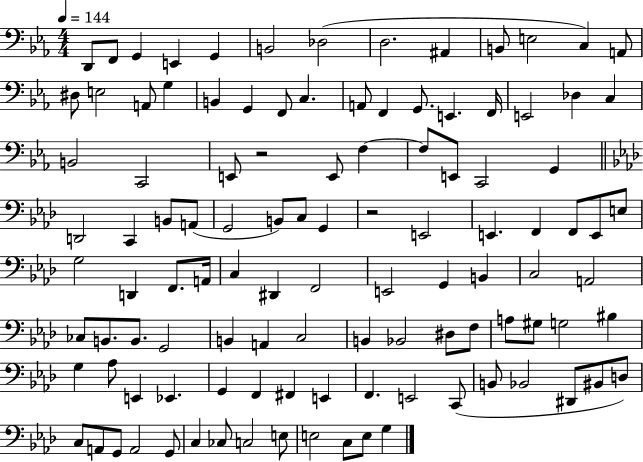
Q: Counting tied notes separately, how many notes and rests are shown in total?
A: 110